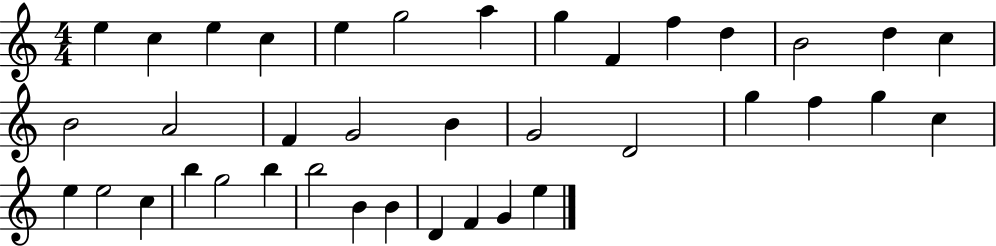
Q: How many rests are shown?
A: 0